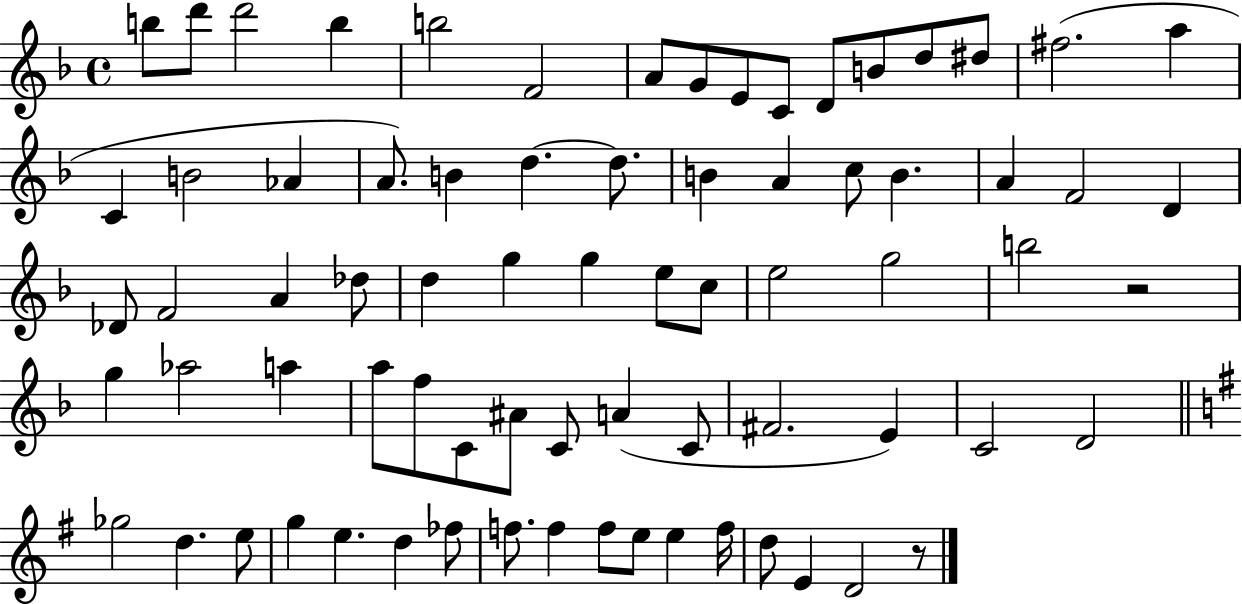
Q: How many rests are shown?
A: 2